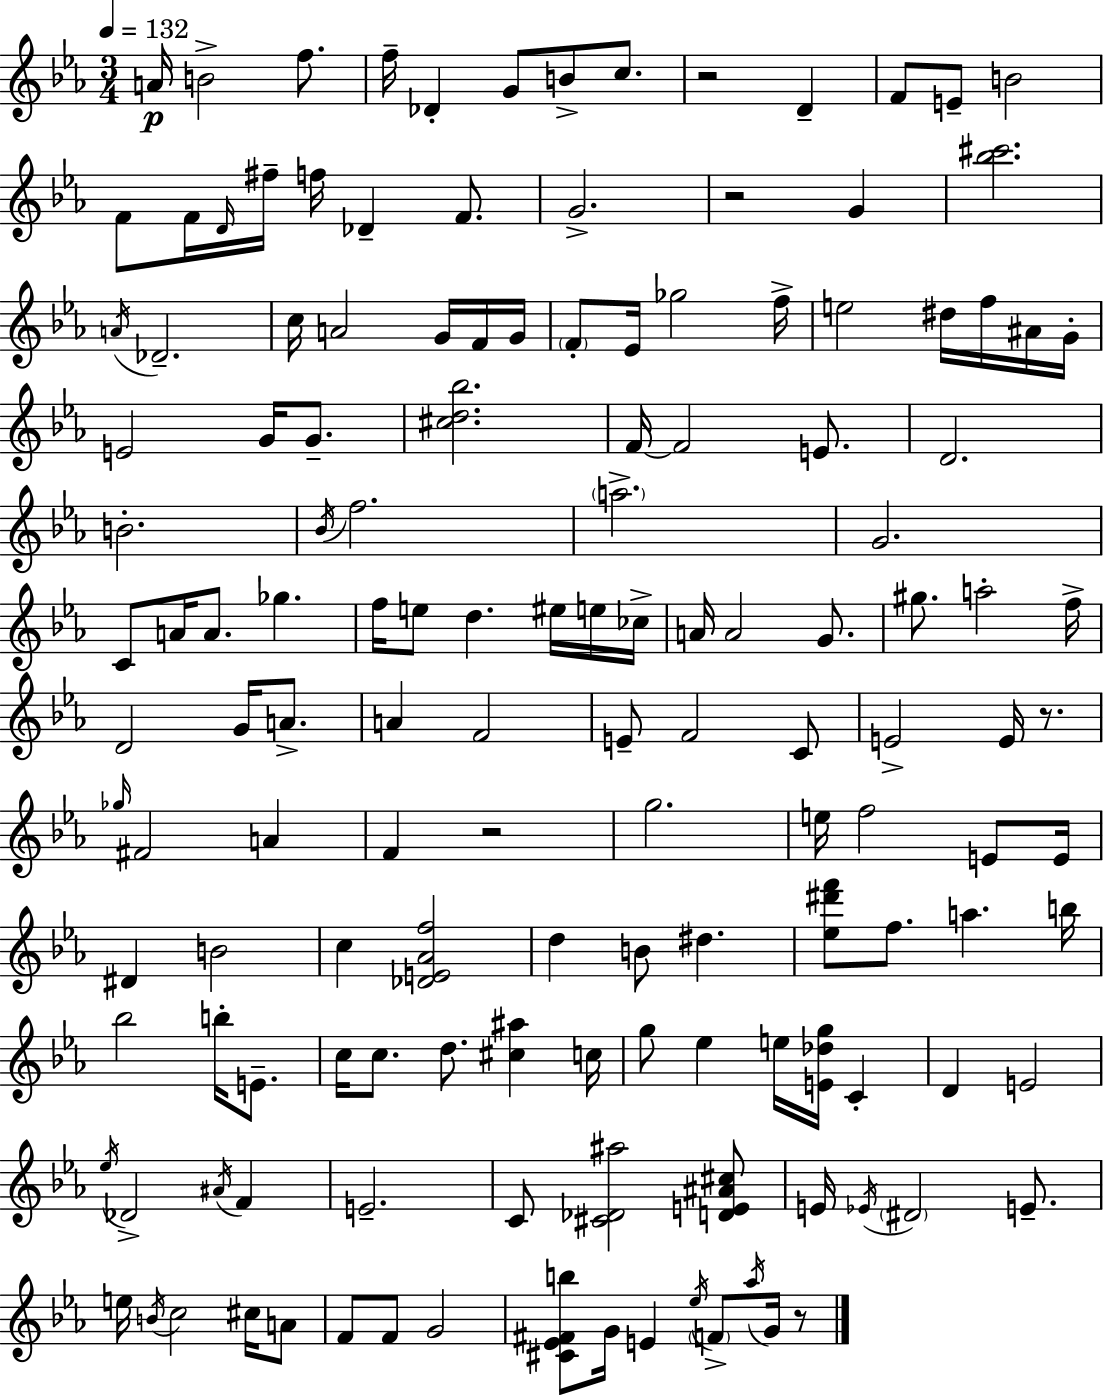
{
  \clef treble
  \numericTimeSignature
  \time 3/4
  \key c \minor
  \tempo 4 = 132
  a'16\p b'2-> f''8. | f''16-- des'4-. g'8 b'8-> c''8. | r2 d'4-- | f'8 e'8-- b'2 | \break f'8 f'16 \grace { d'16 } fis''16-- f''16 des'4-- f'8. | g'2.-> | r2 g'4 | <bes'' cis'''>2. | \break \acciaccatura { a'16 } des'2.-- | c''16 a'2 g'16 f'16 g'16 | \parenthesize f'8-. ees'16 ges''2 f''16-> | e''2 dis''16 f''16 ais'16 g'16-. | \break e'2 g'16 g'8.-- | <cis'' d'' bes''>2. | f'16~ f'2 e'8. | d'2. | \break b'2.-. | \acciaccatura { bes'16 } f''2. | \parenthesize a''2.-> | g'2. | \break c'8 a'16 a'8. ges''4. | f''16 e''8 d''4. eis''16 e''16 ces''16-> | a'16 a'2 g'8. | gis''8. a''2-. f''16-> | \break d'2 g'16 a'8.-> | a'4 f'2 | e'8-- f'2 c'8 | e'2-> e'16 r8. | \break \grace { ges''16 } fis'2 a'4 | f'4 r2 | g''2. | e''16 f''2 e'8 e'16 | \break dis'4 b'2 | c''4 <des' e' aes' f''>2 | d''4 b'8 dis''4. | <ees'' dis''' f'''>8 f''8. a''4. b''16 | \break bes''2 b''16-. e'8.-- | c''16 c''8. d''8. <cis'' ais''>4 c''16 | g''8 ees''4 e''16 <e' des'' g''>16 c'4-. | d'4 e'2 | \break \acciaccatura { ees''16 } des'2-> \acciaccatura { ais'16 } f'4 | e'2.-- | c'8 <cis' des' ais''>2 <d' e' ais' cis''>8 | e'16 \acciaccatura { ees'16 } \parenthesize dis'2 e'8.-- | \break e''16 \acciaccatura { b'16 } c''2 cis''16 a'8 | f'8 f'8 g'2 | <cis' ees' fis' b''>8 g'16 e'4 \acciaccatura { ees''16 } \parenthesize f'8-> \acciaccatura { aes''16 } g'16 r8 | \bar "|."
}